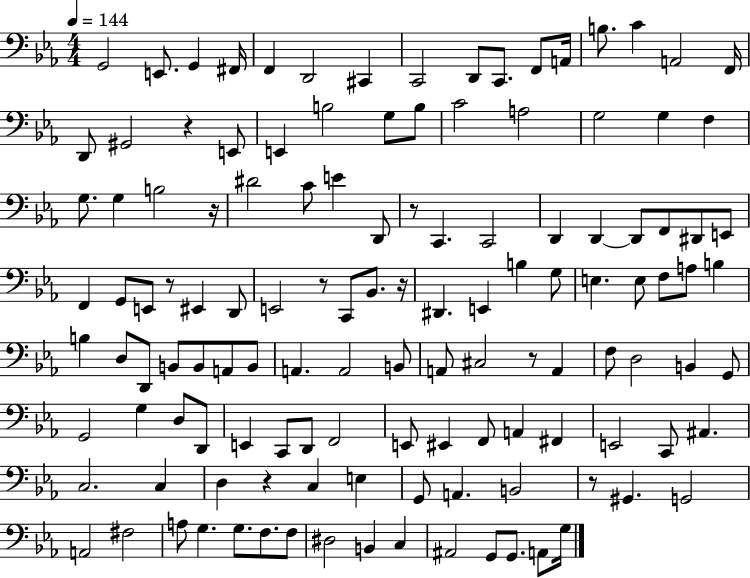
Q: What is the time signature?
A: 4/4